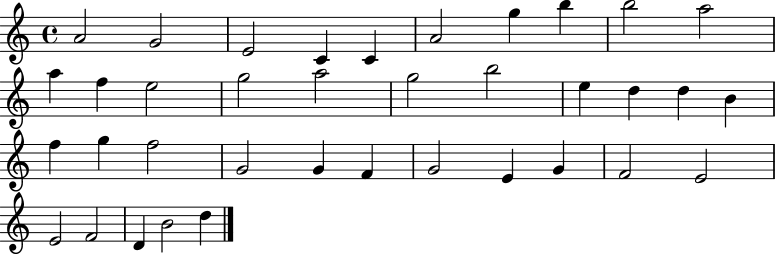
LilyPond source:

{
  \clef treble
  \time 4/4
  \defaultTimeSignature
  \key c \major
  a'2 g'2 | e'2 c'4 c'4 | a'2 g''4 b''4 | b''2 a''2 | \break a''4 f''4 e''2 | g''2 a''2 | g''2 b''2 | e''4 d''4 d''4 b'4 | \break f''4 g''4 f''2 | g'2 g'4 f'4 | g'2 e'4 g'4 | f'2 e'2 | \break e'2 f'2 | d'4 b'2 d''4 | \bar "|."
}